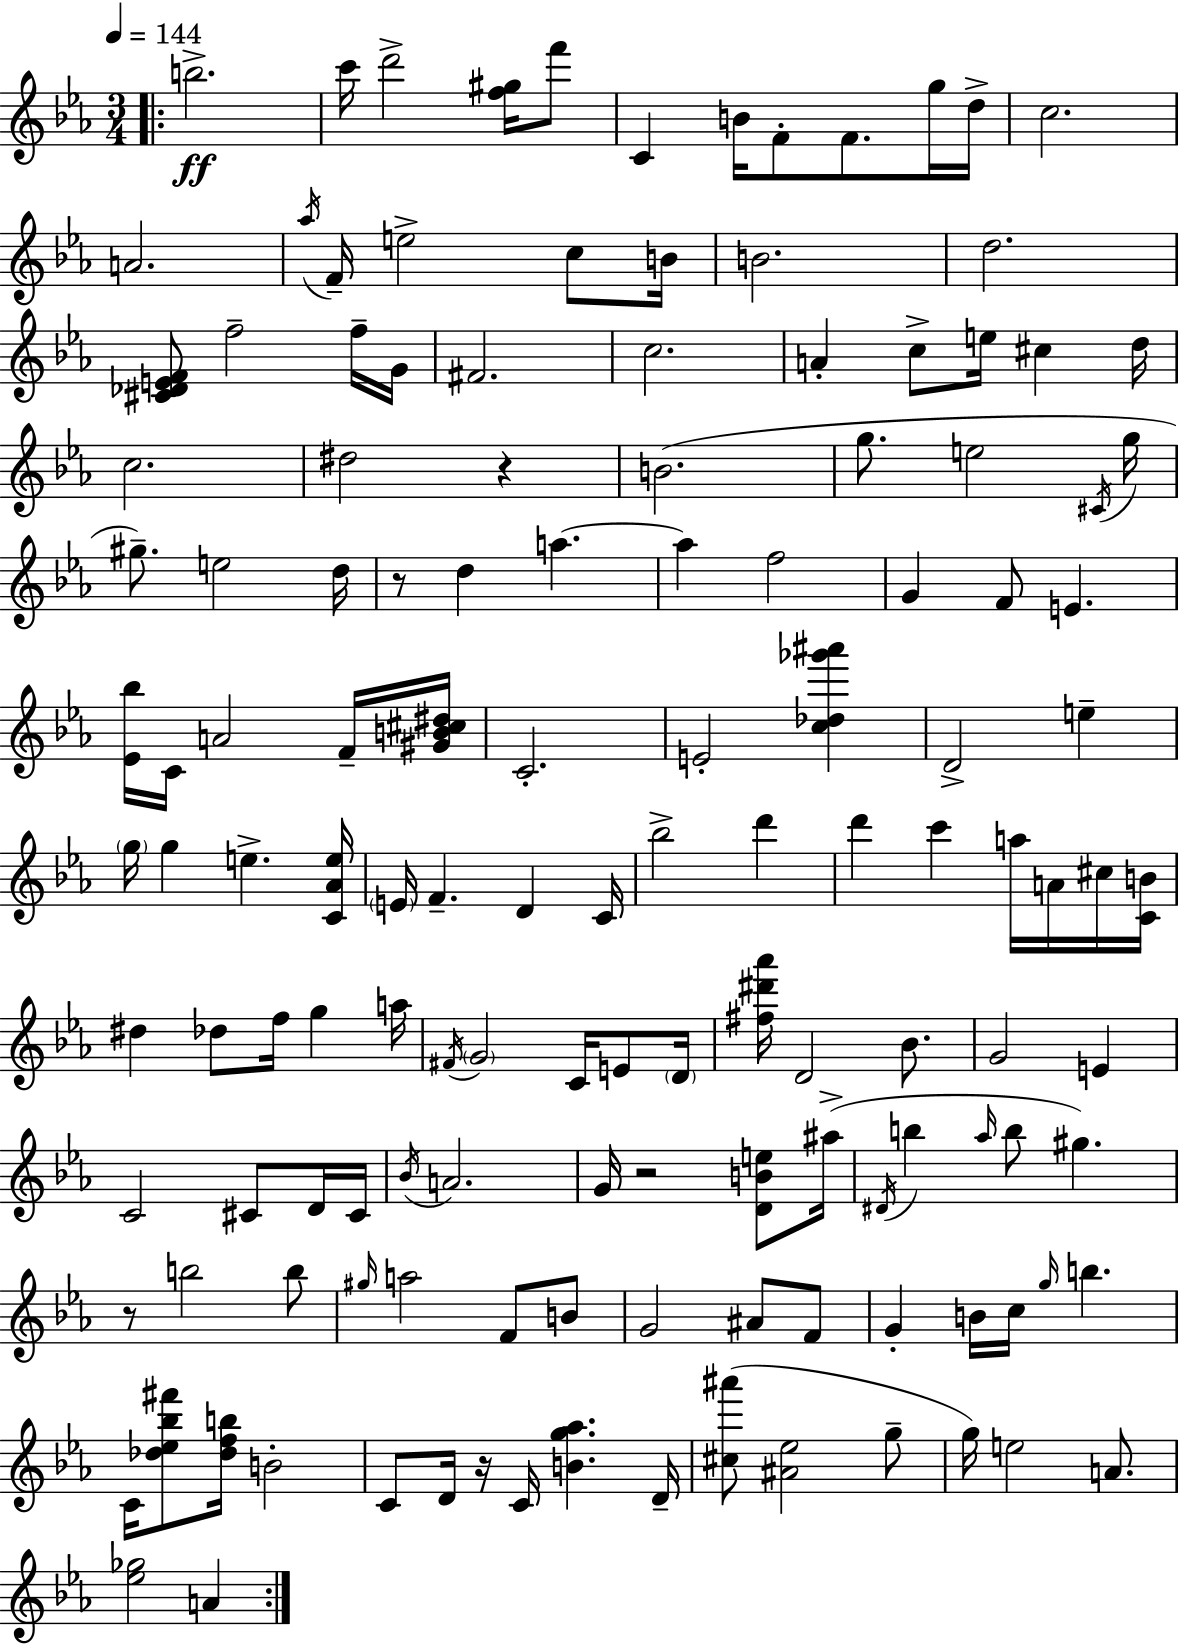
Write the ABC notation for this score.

X:1
T:
M:3/4
L:1/8
Q:1/4=144
K:Cm
|: !ff!!accent!=b6 | c'/2 !accent!d'4 [f^g]/2 f' | C2 =B/2 .F F3/2 g/2 !accent!d/2 | c6 |
=A6 | {/a/2} !tenuto!F/2 !accent!=e4 c =B/2 | =B6 | d6 |
[^C_D=EF] !tenuto!f4 !tenuto!f/2 G/2 | ^F6 | c6 | .=A2 !accent!c =e/2 ^c2 d/2 |
c6 | ^d4 z2 | (=B6 | g3/2 =e4 {/^C/2} g/2 |
!tenuto!^g3/2) =e4 d/2 | z d2 =a3- | =a2 f4 | G2 F =E3 |
[Eb]/2 C/2 =A4 !tenuto!F/2 [^G=B^c^d]/2 | .C6 | .=E4 [c_d_g'^a']2 | !accent!D4 !tenuto!=e2 |
g/2 g2 !accent!=e3 [CA=e]/2 | =E/2 !tenuto!F3 D2 C/2 | !accent!b4 d'2 | d'2 c'2 =a/2 =A/2 ^c/2 [=C=B]/2 |
^d2 _d f/2 g2 =a/2 | {/^F/2} G4 C/2 =E D/2 | [^f^d'a']/2 =D4 B3/2 | G4 =E2 |
C4 ^C D/2 ^C/2 | {/B/2} =A6 | G/2 z4 [D=B=e] (!accent!^a/2 | {/^D/2} =b2 {a/2} =b ^g3) |
z =b4 =b | {^g/2} =a4 F =B | G4 ^A F | .G2 =B/2 c/2 {g/2} =b3 |
C/2 [_deb^f'] [_d=f=b]/2 .=B4 | C D/2 z/2 C/2 [=Bga]3 !tenuto!D/2 | ([^c^a'] [^Ae]4 !tenuto!g | g/2) =e4 =A3/2 |
[e_g]4 =A2 :|